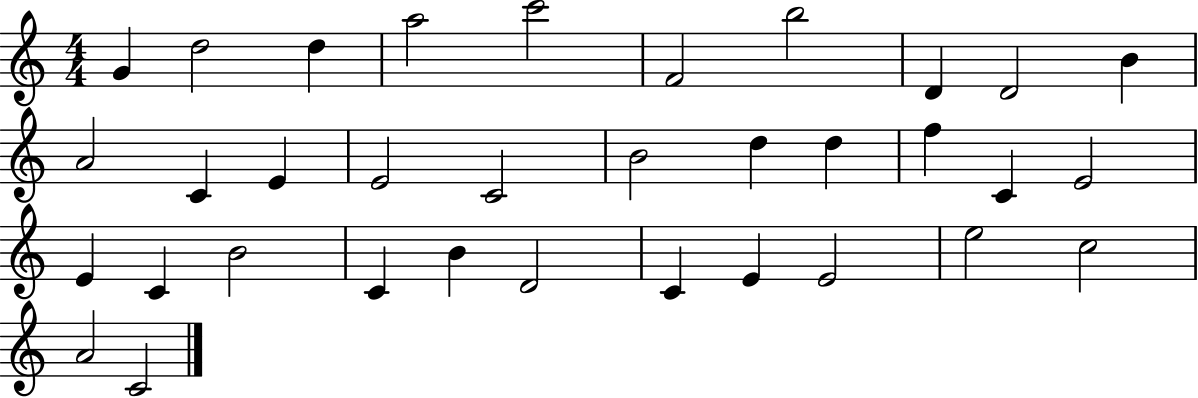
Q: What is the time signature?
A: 4/4